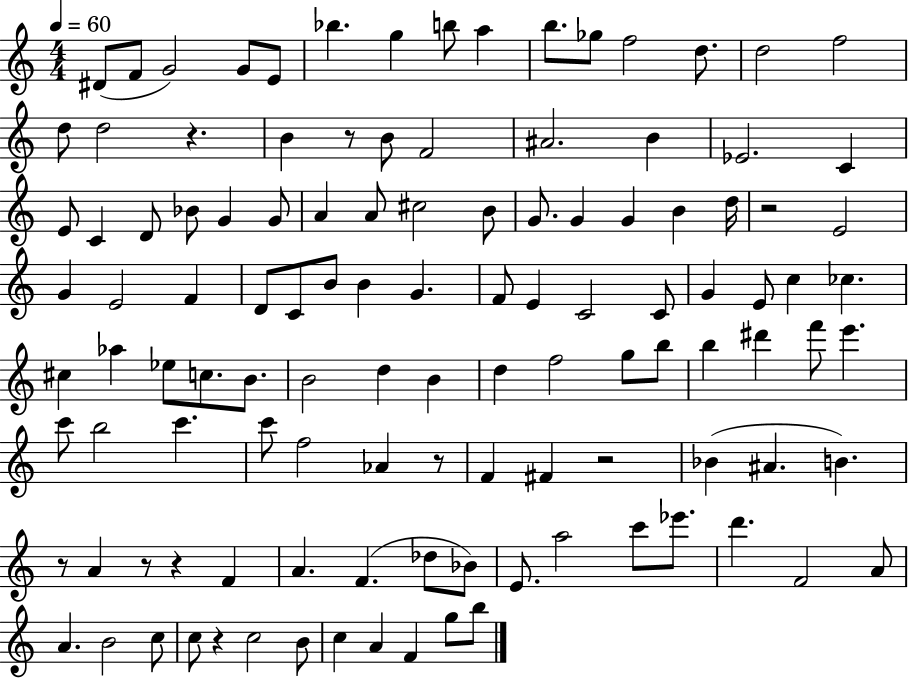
{
  \clef treble
  \numericTimeSignature
  \time 4/4
  \key c \major
  \tempo 4 = 60
  dis'8( f'8 g'2) g'8 e'8 | bes''4. g''4 b''8 a''4 | b''8. ges''8 f''2 d''8. | d''2 f''2 | \break d''8 d''2 r4. | b'4 r8 b'8 f'2 | ais'2. b'4 | ees'2. c'4 | \break e'8 c'4 d'8 bes'8 g'4 g'8 | a'4 a'8 cis''2 b'8 | g'8. g'4 g'4 b'4 d''16 | r2 e'2 | \break g'4 e'2 f'4 | d'8 c'8 b'8 b'4 g'4. | f'8 e'4 c'2 c'8 | g'4 e'8 c''4 ces''4. | \break cis''4 aes''4 ees''8 c''8. b'8. | b'2 d''4 b'4 | d''4 f''2 g''8 b''8 | b''4 dis'''4 f'''8 e'''4. | \break c'''8 b''2 c'''4. | c'''8 f''2 aes'4 r8 | f'4 fis'4 r2 | bes'4( ais'4. b'4.) | \break r8 a'4 r8 r4 f'4 | a'4. f'4.( des''8 bes'8) | e'8. a''2 c'''8 ees'''8. | d'''4. f'2 a'8 | \break a'4. b'2 c''8 | c''8 r4 c''2 b'8 | c''4 a'4 f'4 g''8 b''8 | \bar "|."
}